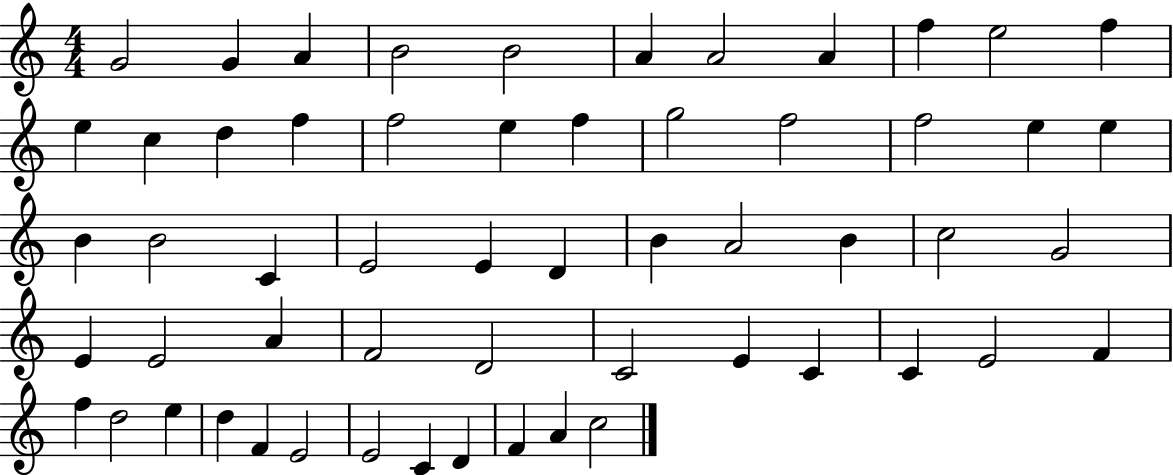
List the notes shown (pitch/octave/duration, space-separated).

G4/h G4/q A4/q B4/h B4/h A4/q A4/h A4/q F5/q E5/h F5/q E5/q C5/q D5/q F5/q F5/h E5/q F5/q G5/h F5/h F5/h E5/q E5/q B4/q B4/h C4/q E4/h E4/q D4/q B4/q A4/h B4/q C5/h G4/h E4/q E4/h A4/q F4/h D4/h C4/h E4/q C4/q C4/q E4/h F4/q F5/q D5/h E5/q D5/q F4/q E4/h E4/h C4/q D4/q F4/q A4/q C5/h